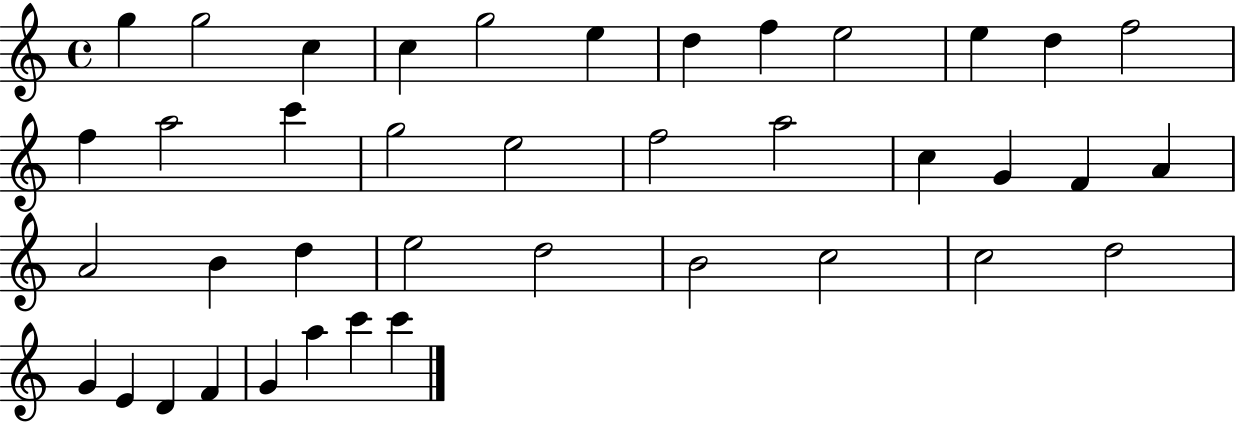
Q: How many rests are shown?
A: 0